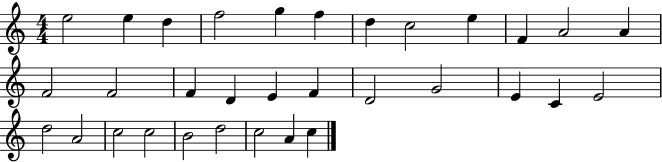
X:1
T:
M:4/4
L:1/8
K:C
e4 e2 d2 | f4 g2 f2 | d2 c4 e2 | F2 A4 A2 |
F4 F4 | F2 D2 E2 F2 | D4 G4 | E2 C2 E4 |
d4 A4 | c4 c4 | B4 d4 | c4 A2 c2 |]